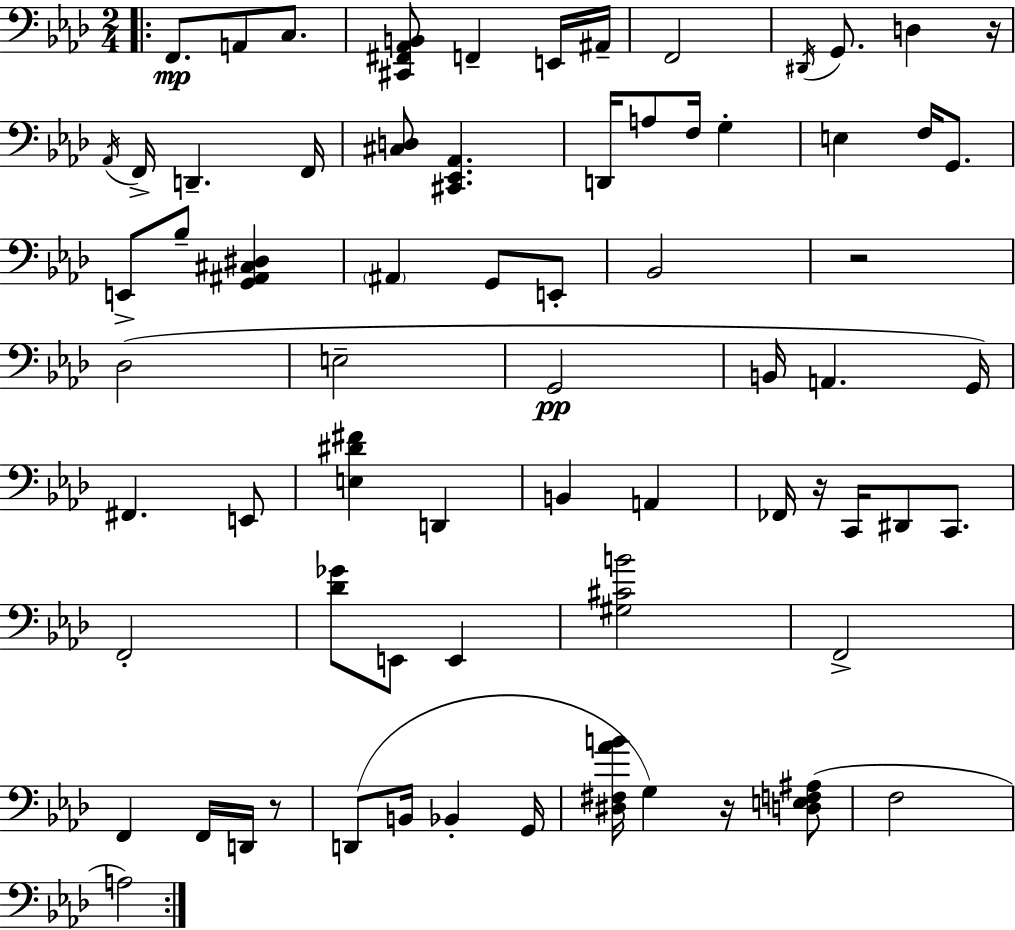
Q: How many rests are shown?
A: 5